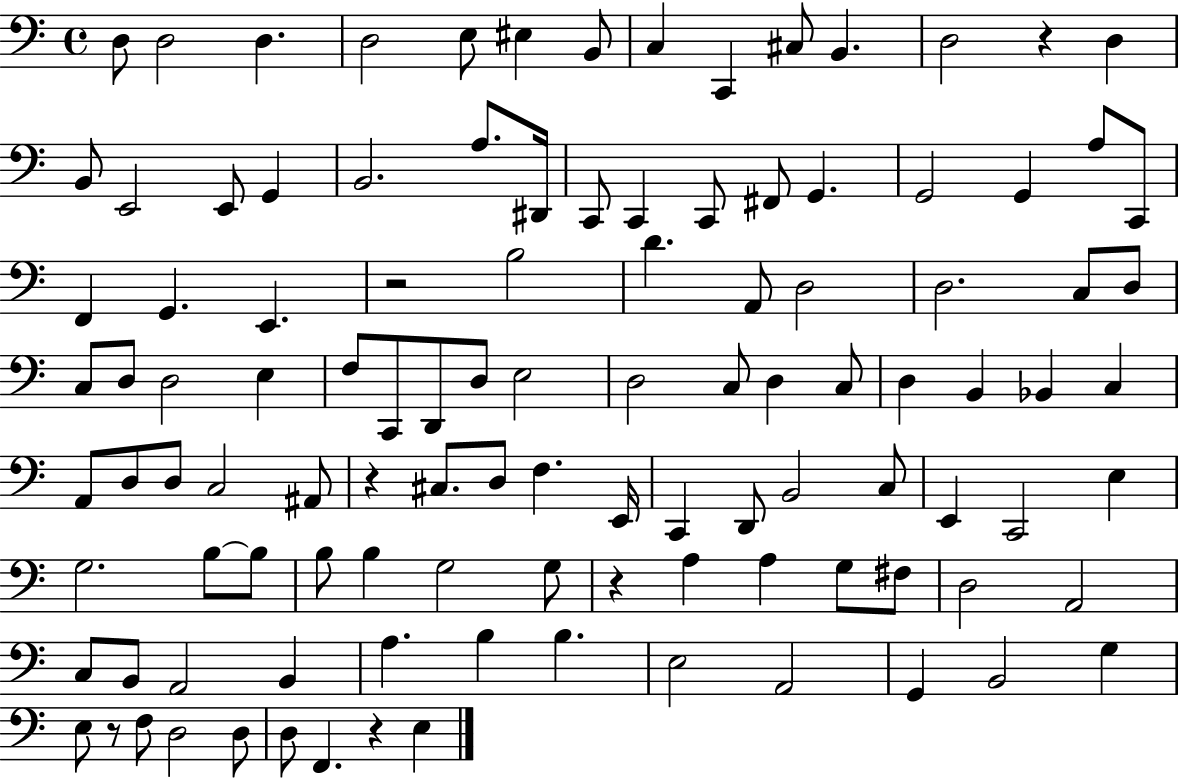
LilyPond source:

{
  \clef bass
  \time 4/4
  \defaultTimeSignature
  \key c \major
  d8 d2 d4. | d2 e8 eis4 b,8 | c4 c,4 cis8 b,4. | d2 r4 d4 | \break b,8 e,2 e,8 g,4 | b,2. a8. dis,16 | c,8 c,4 c,8 fis,8 g,4. | g,2 g,4 a8 c,8 | \break f,4 g,4. e,4. | r2 b2 | d'4. a,8 d2 | d2. c8 d8 | \break c8 d8 d2 e4 | f8 c,8 d,8 d8 e2 | d2 c8 d4 c8 | d4 b,4 bes,4 c4 | \break a,8 d8 d8 c2 ais,8 | r4 cis8. d8 f4. e,16 | c,4 d,8 b,2 c8 | e,4 c,2 e4 | \break g2. b8~ b8 | b8 b4 g2 g8 | r4 a4 a4 g8 fis8 | d2 a,2 | \break c8 b,8 a,2 b,4 | a4. b4 b4. | e2 a,2 | g,4 b,2 g4 | \break e8 r8 f8 d2 d8 | d8 f,4. r4 e4 | \bar "|."
}